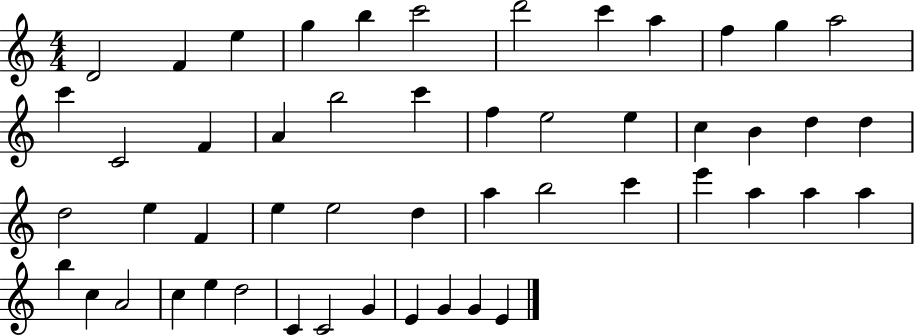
{
  \clef treble
  \numericTimeSignature
  \time 4/4
  \key c \major
  d'2 f'4 e''4 | g''4 b''4 c'''2 | d'''2 c'''4 a''4 | f''4 g''4 a''2 | \break c'''4 c'2 f'4 | a'4 b''2 c'''4 | f''4 e''2 e''4 | c''4 b'4 d''4 d''4 | \break d''2 e''4 f'4 | e''4 e''2 d''4 | a''4 b''2 c'''4 | e'''4 a''4 a''4 a''4 | \break b''4 c''4 a'2 | c''4 e''4 d''2 | c'4 c'2 g'4 | e'4 g'4 g'4 e'4 | \break \bar "|."
}